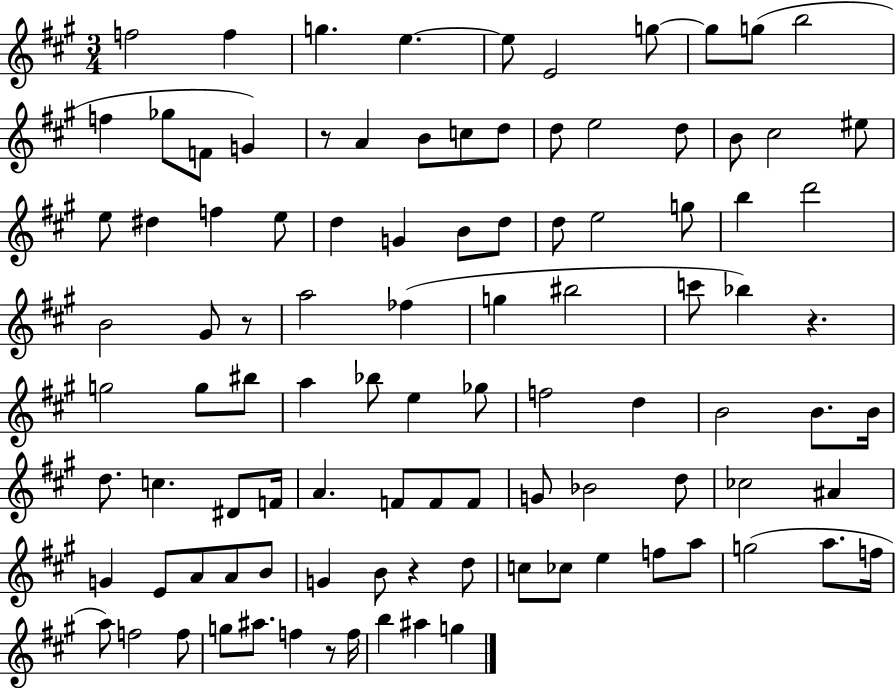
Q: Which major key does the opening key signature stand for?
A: A major